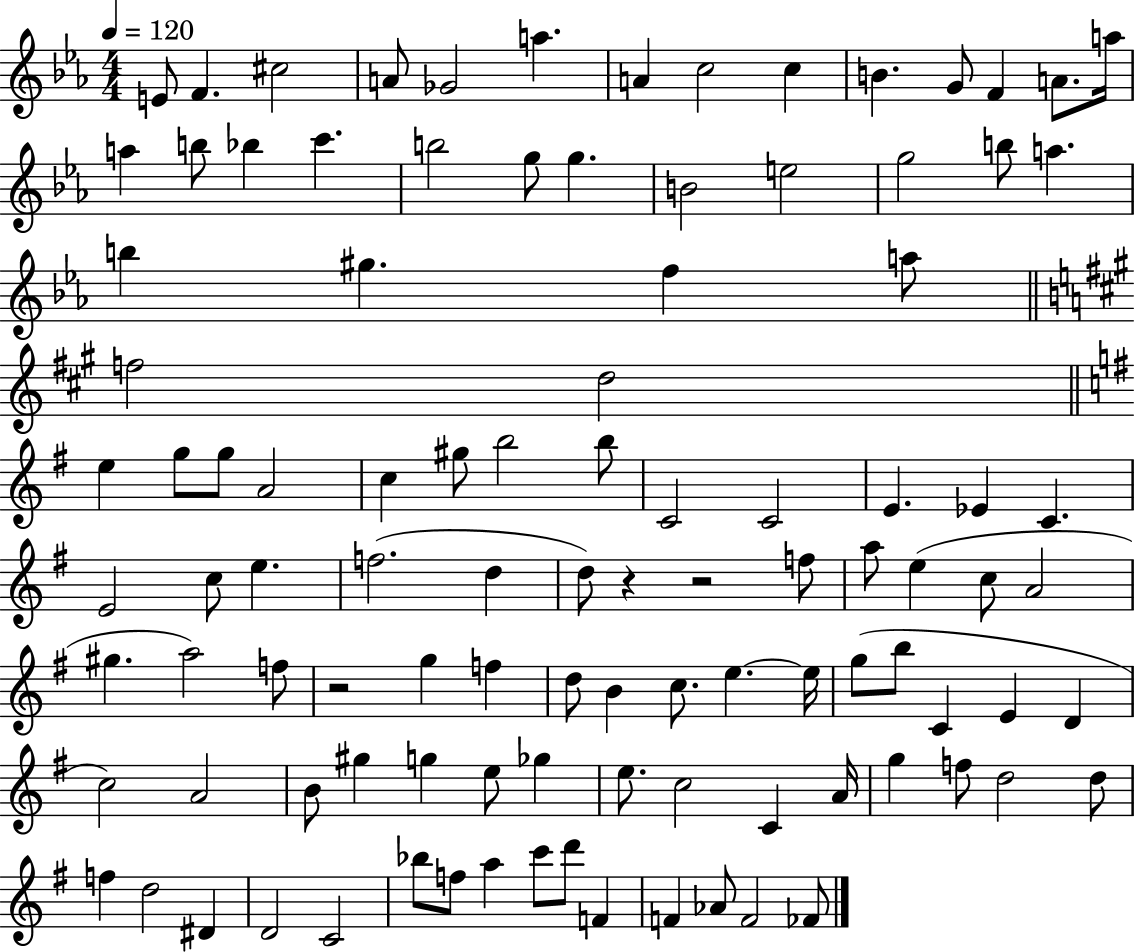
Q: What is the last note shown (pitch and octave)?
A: Fb4